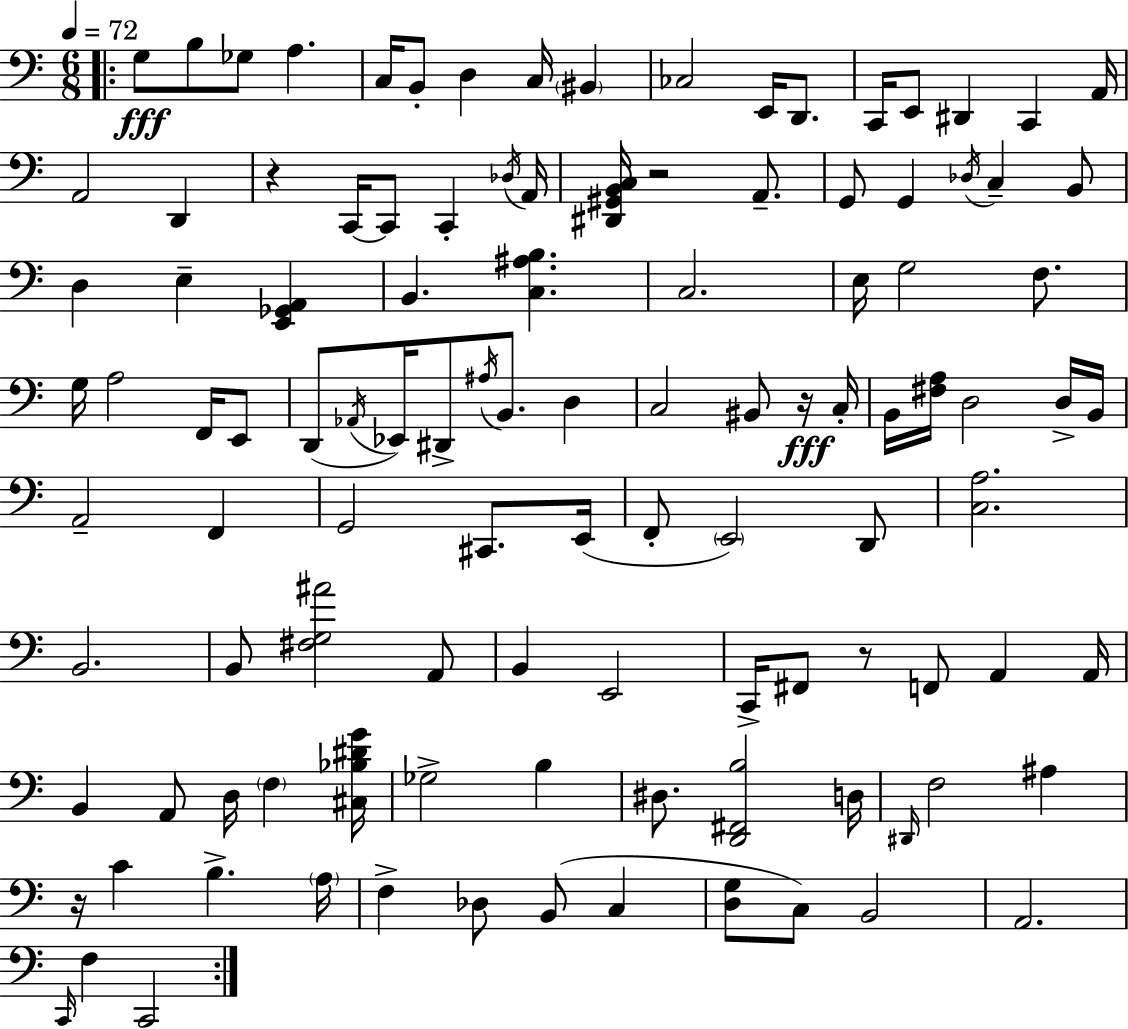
{
  \clef bass
  \numericTimeSignature
  \time 6/8
  \key a \minor
  \tempo 4 = 72
  \repeat volta 2 { \bar ".|:" g8\fff b8 ges8 a4. | c16 b,8-. d4 c16 \parenthesize bis,4 | ces2 e,16 d,8. | c,16 e,8 dis,4 c,4 a,16 | \break a,2 d,4 | r4 c,16~ c,8 c,4-. \acciaccatura { des16 } a,16 | <dis, gis, b, c>16 r2 a,8.-- | g,8 g,4 \acciaccatura { des16 } c4-- b,8 | \break d4 e4-- <e, ges, a,>4 | b,4. <c ais b>4. | c2. | e16 g2 f8. | \break g16 a2 f,16 e,8 | d,8( \acciaccatura { aes,16 } ees,16) dis,8-> \acciaccatura { ais16 } b,8. d4 | c2 bis,8 r16\fff c16-. | b,16 <fis a>16 d2 d16-> b,16 | \break a,2-- f,4 | g,2 cis,8. e,16( | f,8-. \parenthesize e,2) d,8 | <c a>2. | \break b,2. | b,8 <fis g ais'>2 a,8 | b,4 e,2 | c,16-> fis,8 r8 f,8 a,4 a,16 | \break b,4 a,8 d16 \parenthesize f4 <cis bes dis' g'>16 | ges2-> b4 | dis8. <d, fis, b>2 d16 | \grace { dis,16 } f2 ais4 | \break r16 c'4 b4.-> \parenthesize a16 | f4-> des8 b,8( c4 | <d g>8 c8) b,2 | a,2. | \break \grace { c,16 } f4 c,2 | }
}